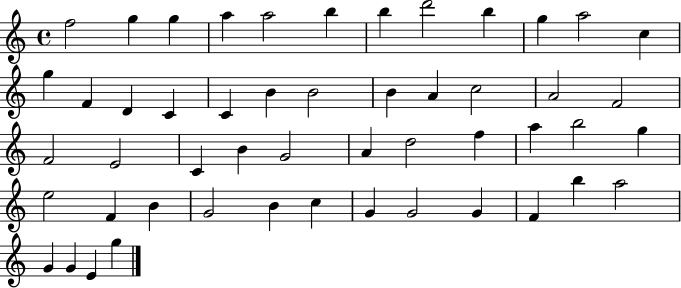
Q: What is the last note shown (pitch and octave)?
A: G5